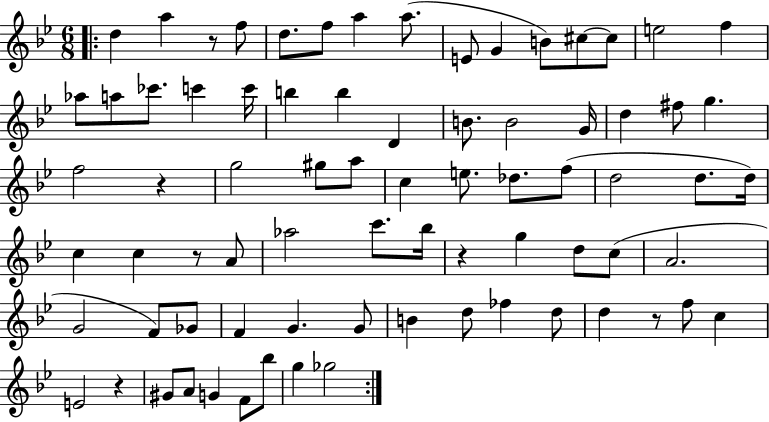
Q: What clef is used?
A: treble